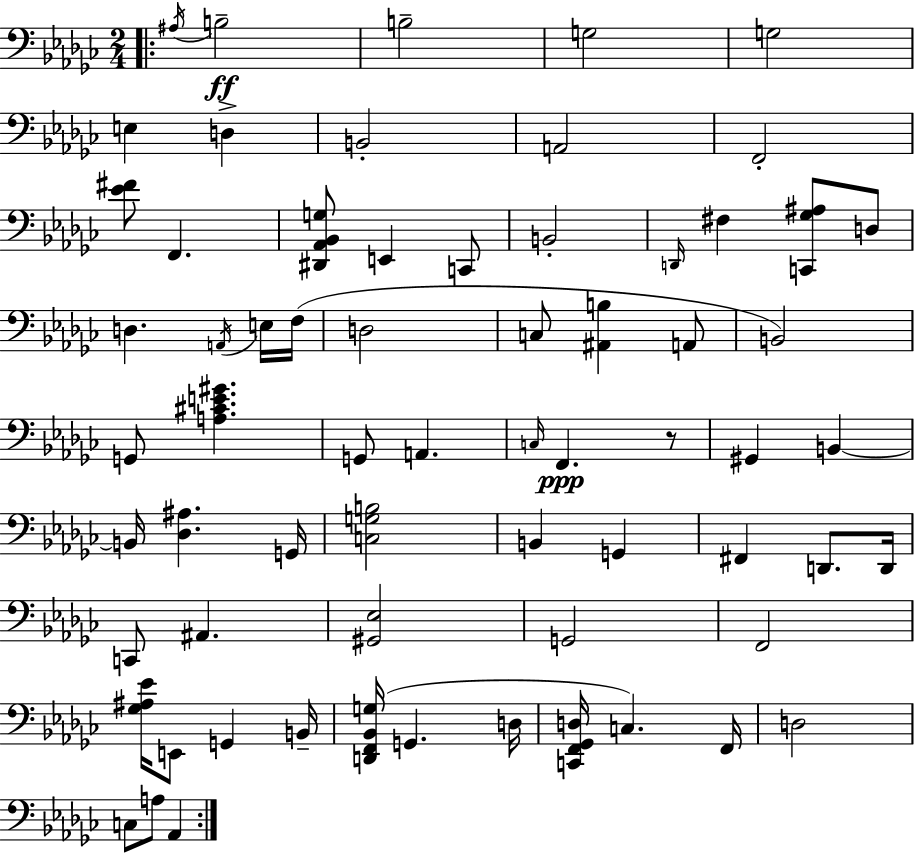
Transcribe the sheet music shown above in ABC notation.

X:1
T:
M:2/4
L:1/8
K:Ebm clef=bass
|: {/^A,/2} !ff!!tenuto!=B,4 | !tenuto!=B,4 | =G,4 | =G,4 |
=E,2 !accent!=D,2 | .=B,,4 | =A,,4 | .F,,4 |
[E^F] =F,,3 | [^D,,A,,B,,=G,] =E,,2 =C,, | .=B,,4 | {=D,,/2} ^F,2 [=C,,G,^A,] =D, |
=D,3 {/=A,,/2} =E,/2 (F,/2 | =D,4 | =C, [^A,,=B,]2 =A,, | =B,,4) |
=G,, [=A,^C=E^G]3 | =G,, =A,,3 | {=C,/2} !ppp!F,,3 z | ^G,,2 =B,,2- |
=B,,/2 [D,^A,]3 =G,,/2 | [=C,=G,=B,]4 | =B,,2 =G,,2 | ^F,,2 =D,,3/2 =D,,/2 |
=C,, ^A,,3 | [^G,,E,]4 | =G,,4 | F,,4 |
[G,^A,E]/2 =E,, =G,,2 !tenuto!=B,,/2 | ([=D,,F,,B,,=G,]/2 =G,,3 =D,/2 | [=C,,F,,G,,=D,]/2 =C,3) F,,/2 | =D,4 |
=C, =A, _A,,2 :|